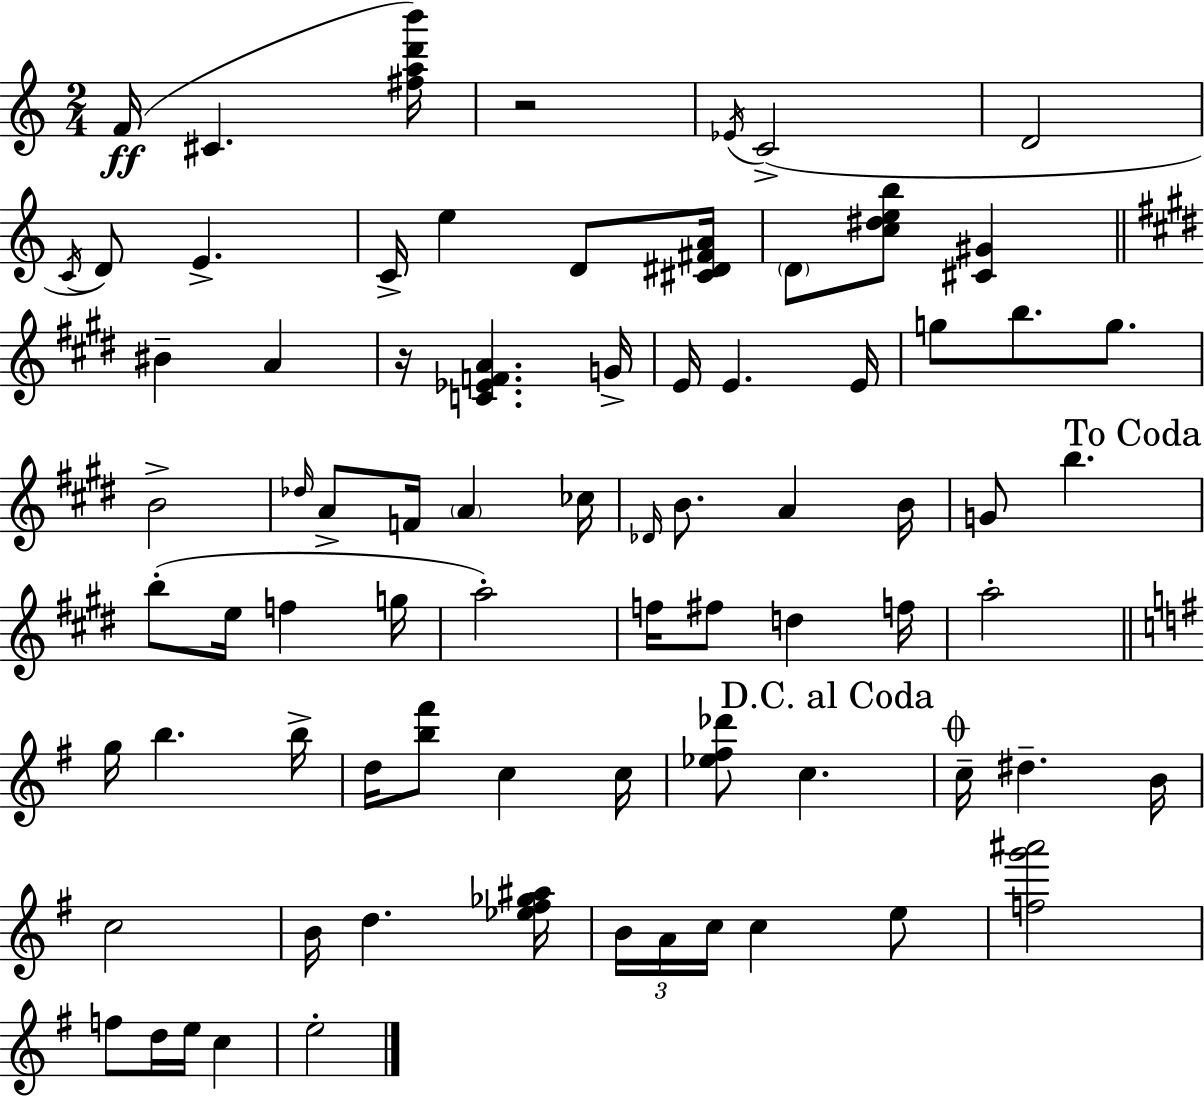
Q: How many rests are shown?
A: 2